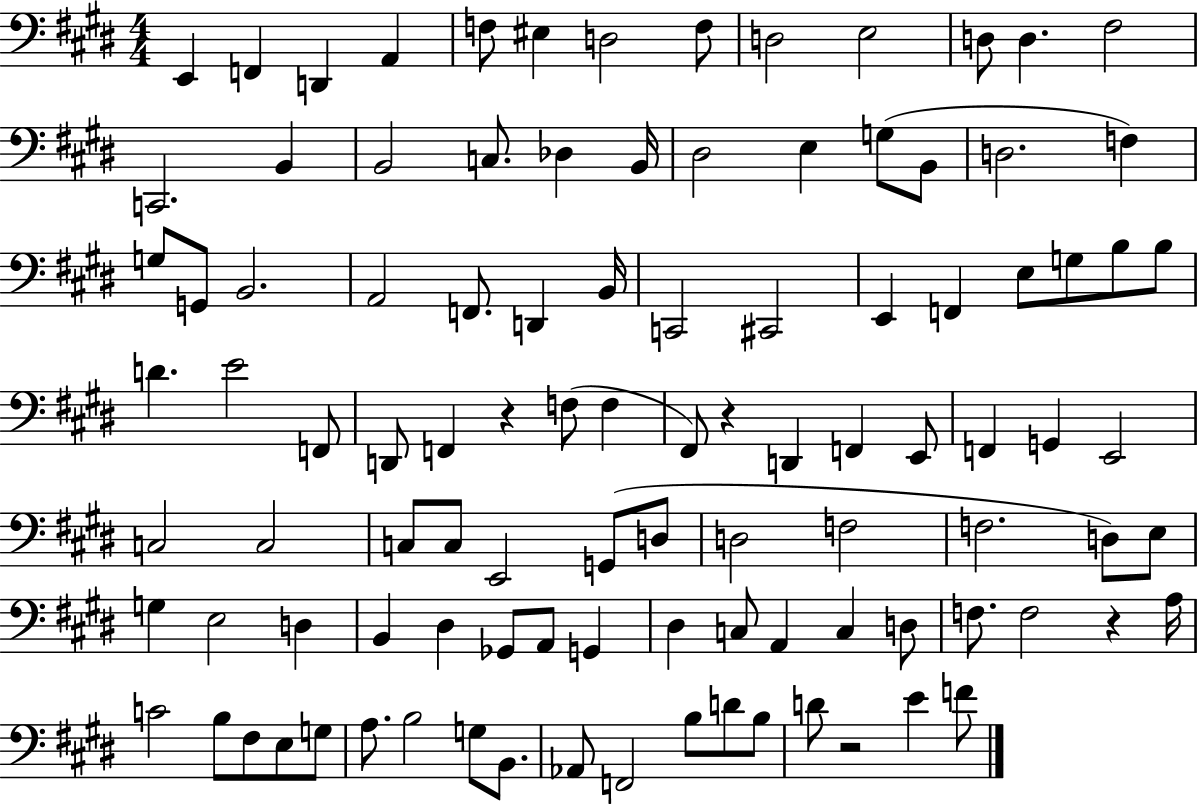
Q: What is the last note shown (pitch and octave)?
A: F4